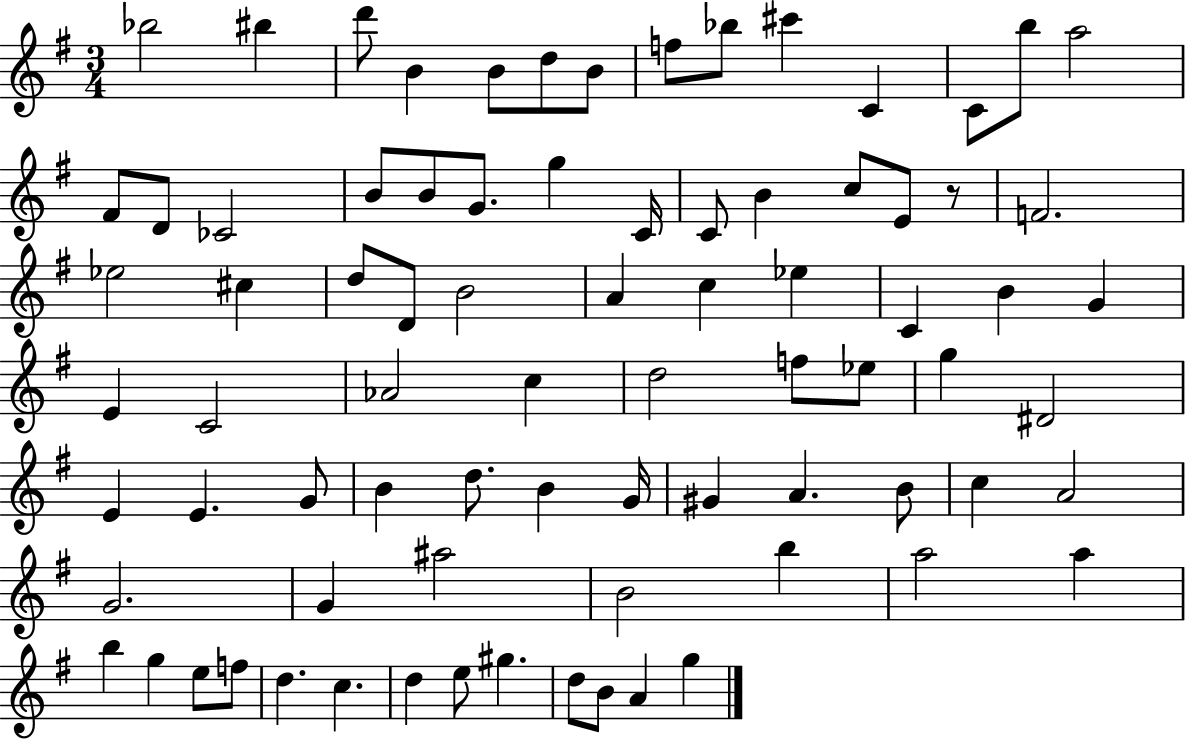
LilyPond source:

{
  \clef treble
  \numericTimeSignature
  \time 3/4
  \key g \major
  bes''2 bis''4 | d'''8 b'4 b'8 d''8 b'8 | f''8 bes''8 cis'''4 c'4 | c'8 b''8 a''2 | \break fis'8 d'8 ces'2 | b'8 b'8 g'8. g''4 c'16 | c'8 b'4 c''8 e'8 r8 | f'2. | \break ees''2 cis''4 | d''8 d'8 b'2 | a'4 c''4 ees''4 | c'4 b'4 g'4 | \break e'4 c'2 | aes'2 c''4 | d''2 f''8 ees''8 | g''4 dis'2 | \break e'4 e'4. g'8 | b'4 d''8. b'4 g'16 | gis'4 a'4. b'8 | c''4 a'2 | \break g'2. | g'4 ais''2 | b'2 b''4 | a''2 a''4 | \break b''4 g''4 e''8 f''8 | d''4. c''4. | d''4 e''8 gis''4. | d''8 b'8 a'4 g''4 | \break \bar "|."
}